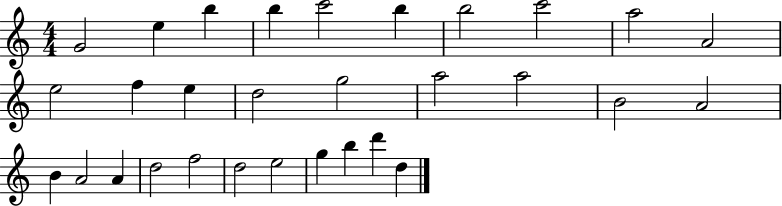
X:1
T:
M:4/4
L:1/8
K:C
G4 e2 b2 | b2 c'4 b2 | b4 c'4 | a4 A4 |
e4 f2 e2 | d4 g4 | a4 a4 | B4 A4 |
B2 A4 A2 | d4 f4 | d4 e4 | g2 b2 d'2 d2 |]